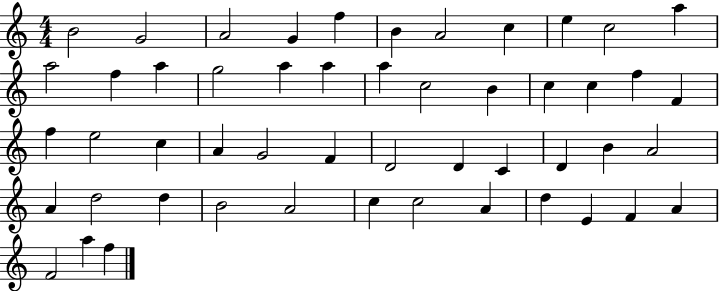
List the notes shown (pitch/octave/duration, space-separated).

B4/h G4/h A4/h G4/q F5/q B4/q A4/h C5/q E5/q C5/h A5/q A5/h F5/q A5/q G5/h A5/q A5/q A5/q C5/h B4/q C5/q C5/q F5/q F4/q F5/q E5/h C5/q A4/q G4/h F4/q D4/h D4/q C4/q D4/q B4/q A4/h A4/q D5/h D5/q B4/h A4/h C5/q C5/h A4/q D5/q E4/q F4/q A4/q F4/h A5/q F5/q